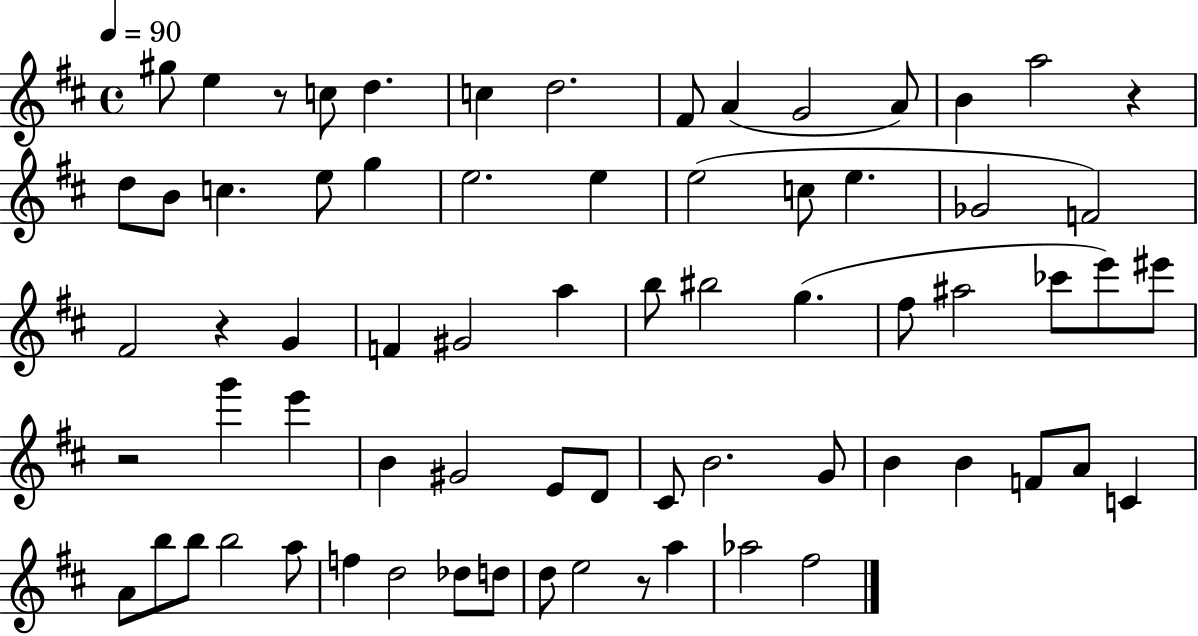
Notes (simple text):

G#5/e E5/q R/e C5/e D5/q. C5/q D5/h. F#4/e A4/q G4/h A4/e B4/q A5/h R/q D5/e B4/e C5/q. E5/e G5/q E5/h. E5/q E5/h C5/e E5/q. Gb4/h F4/h F#4/h R/q G4/q F4/q G#4/h A5/q B5/e B#5/h G5/q. F#5/e A#5/h Cb6/e E6/e E#6/e R/h G6/q E6/q B4/q G#4/h E4/e D4/e C#4/e B4/h. G4/e B4/q B4/q F4/e A4/e C4/q A4/e B5/e B5/e B5/h A5/e F5/q D5/h Db5/e D5/e D5/e E5/h R/e A5/q Ab5/h F#5/h